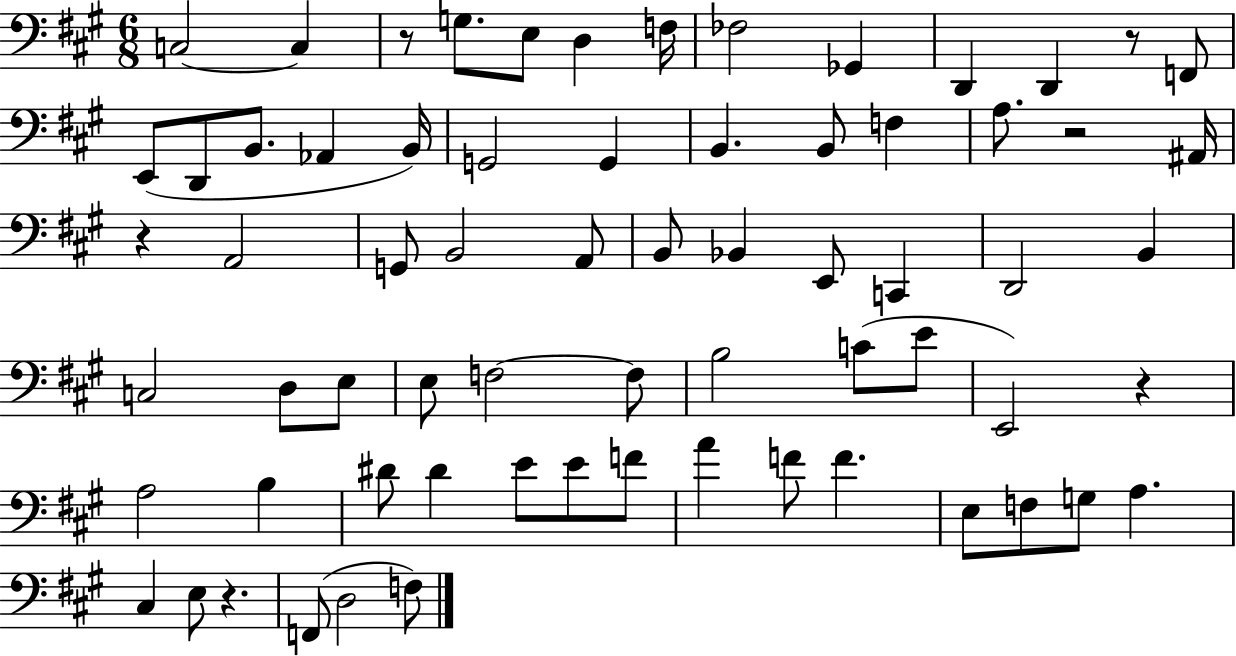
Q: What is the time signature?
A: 6/8